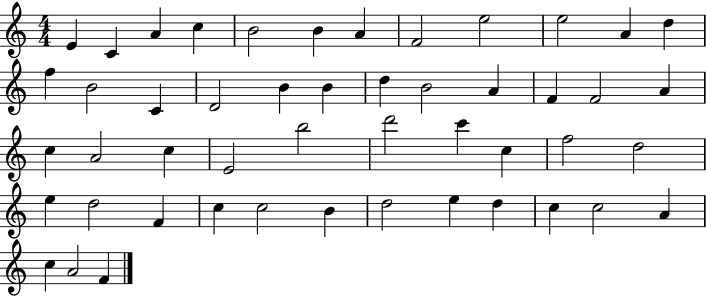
{
  \clef treble
  \numericTimeSignature
  \time 4/4
  \key c \major
  e'4 c'4 a'4 c''4 | b'2 b'4 a'4 | f'2 e''2 | e''2 a'4 d''4 | \break f''4 b'2 c'4 | d'2 b'4 b'4 | d''4 b'2 a'4 | f'4 f'2 a'4 | \break c''4 a'2 c''4 | e'2 b''2 | d'''2 c'''4 c''4 | f''2 d''2 | \break e''4 d''2 f'4 | c''4 c''2 b'4 | d''2 e''4 d''4 | c''4 c''2 a'4 | \break c''4 a'2 f'4 | \bar "|."
}